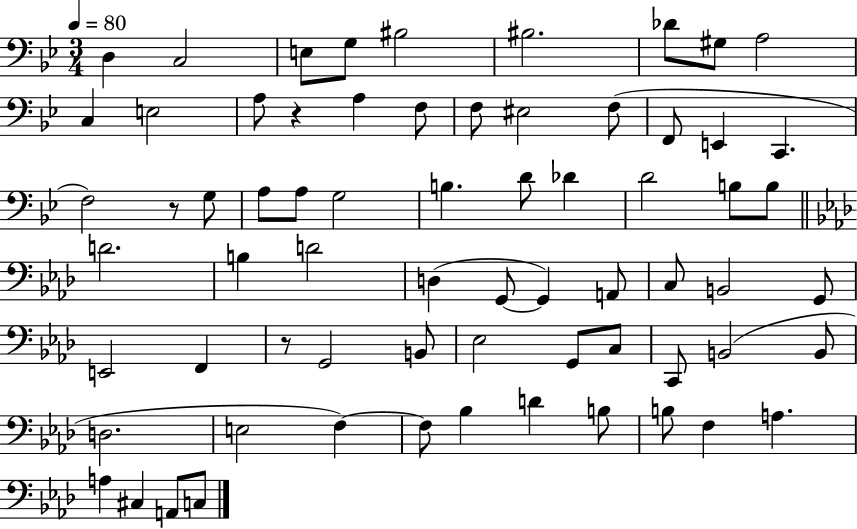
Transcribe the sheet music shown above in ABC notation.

X:1
T:
M:3/4
L:1/8
Q:1/4=80
K:Bb clef=bass
D,2 C,4 | =E, G, ^B,4 | ^B,6 | _D ^G, A,4 |
C,2 =E,4 | A, z2 A,2 F, | F, ^E,4 (F, | F,, =E,,2 C,,3 |
F,4) z G, | A, A, G,4 | =B,3 D _D2 | D4 =B, =B, ||
K:Ab clef=bass
=D6 | =B,2 =D4 | (=D,2 G,,- G,,2) =A,, | C, =B,,4 G,, |
=E,,4 F,,2 | z G,,4 =B,, | E,4 G,, C, | C,, (=B,,4 =B,, |
=D,6 | =E,4 F,2-) | F, B,2 =D2 =B, | =B, F,2 =A,3 |
=A,2 ^C,2 =A,, =C, |]